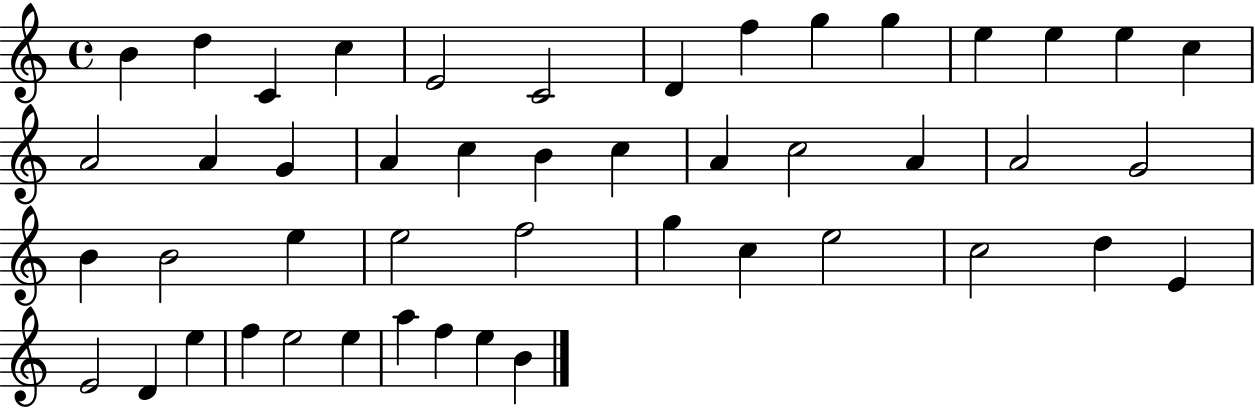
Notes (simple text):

B4/q D5/q C4/q C5/q E4/h C4/h D4/q F5/q G5/q G5/q E5/q E5/q E5/q C5/q A4/h A4/q G4/q A4/q C5/q B4/q C5/q A4/q C5/h A4/q A4/h G4/h B4/q B4/h E5/q E5/h F5/h G5/q C5/q E5/h C5/h D5/q E4/q E4/h D4/q E5/q F5/q E5/h E5/q A5/q F5/q E5/q B4/q